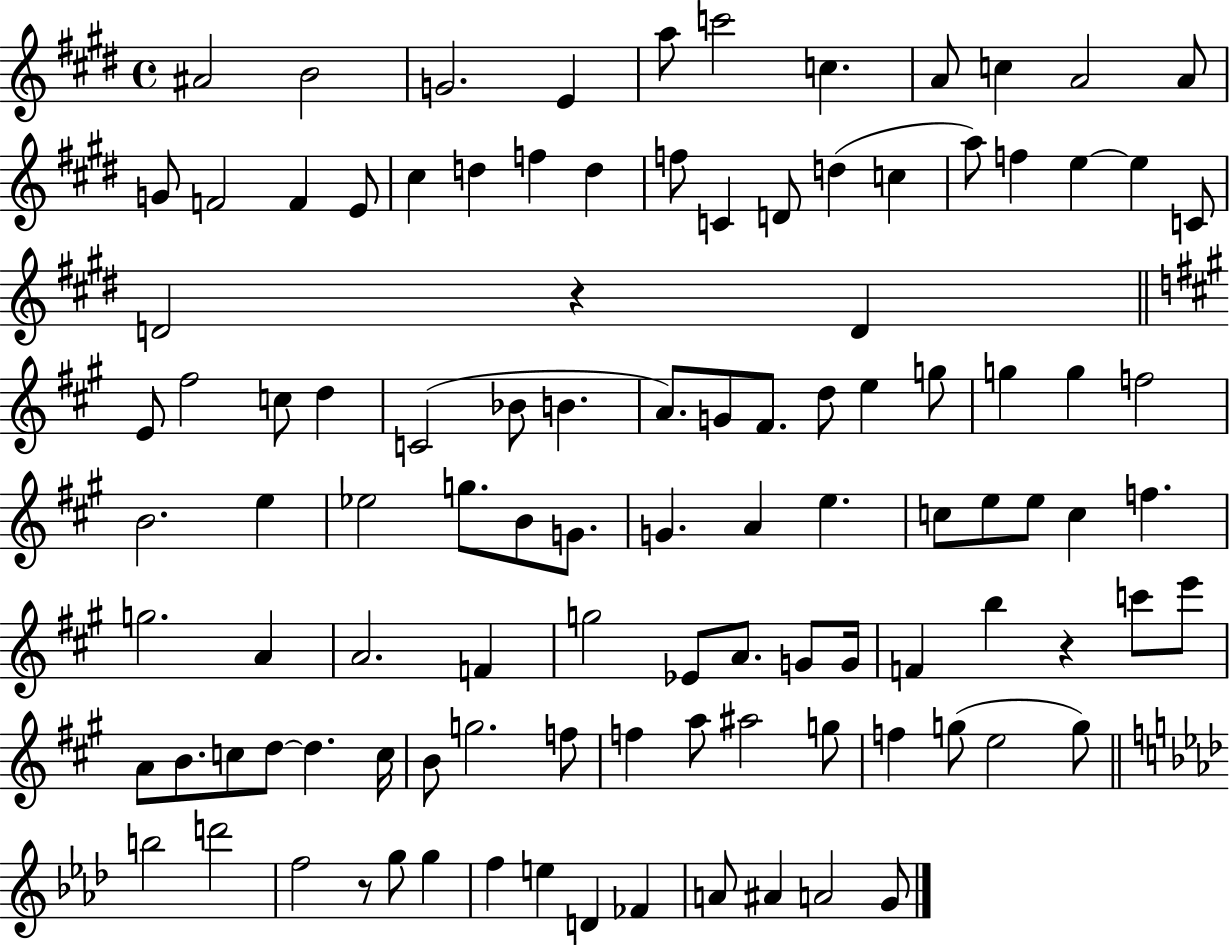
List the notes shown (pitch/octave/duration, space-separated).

A#4/h B4/h G4/h. E4/q A5/e C6/h C5/q. A4/e C5/q A4/h A4/e G4/e F4/h F4/q E4/e C#5/q D5/q F5/q D5/q F5/e C4/q D4/e D5/q C5/q A5/e F5/q E5/q E5/q C4/e D4/h R/q D4/q E4/e F#5/h C5/e D5/q C4/h Bb4/e B4/q. A4/e. G4/e F#4/e. D5/e E5/q G5/e G5/q G5/q F5/h B4/h. E5/q Eb5/h G5/e. B4/e G4/e. G4/q. A4/q E5/q. C5/e E5/e E5/e C5/q F5/q. G5/h. A4/q A4/h. F4/q G5/h Eb4/e A4/e. G4/e G4/s F4/q B5/q R/q C6/e E6/e A4/e B4/e. C5/e D5/e D5/q. C5/s B4/e G5/h. F5/e F5/q A5/e A#5/h G5/e F5/q G5/e E5/h G5/e B5/h D6/h F5/h R/e G5/e G5/q F5/q E5/q D4/q Fb4/q A4/e A#4/q A4/h G4/e